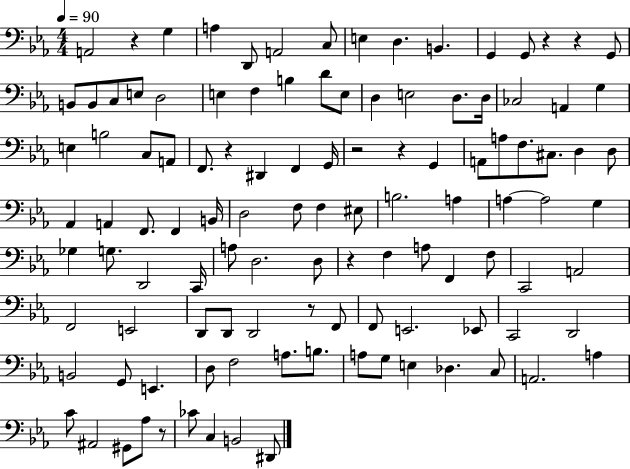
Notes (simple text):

A2/h R/q G3/q A3/q D2/e A2/h C3/e E3/q D3/q. B2/q. G2/q G2/e R/q R/q G2/e B2/e B2/e C3/e E3/e D3/h E3/q F3/q B3/q D4/e E3/e D3/q E3/h D3/e. D3/s Cb3/h A2/q G3/q E3/q B3/h C3/e A2/e F2/e. R/q D#2/q F2/q G2/s R/h R/q G2/q A2/e A3/e F3/e. C#3/e. D3/q D3/e Ab2/q A2/q F2/e. F2/q B2/s D3/h F3/e F3/q E#3/e B3/h. A3/q A3/q A3/h G3/q Gb3/q G3/e. D2/h C2/s A3/e D3/h. D3/e R/q F3/q A3/e F2/q F3/e C2/h A2/h F2/h E2/h D2/e D2/e D2/h R/e F2/e F2/e E2/h. Eb2/e C2/h D2/h B2/h G2/e E2/q. D3/e F3/h A3/e. B3/e. A3/e G3/e E3/q Db3/q. C3/e A2/h. A3/q C4/e A#2/h G#2/e Ab3/e R/e Cb4/e C3/q B2/h D#2/e